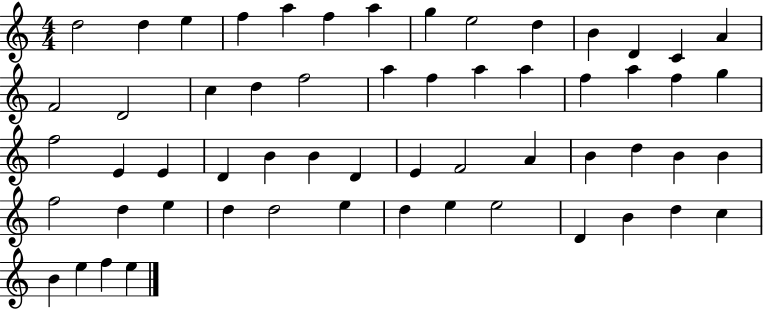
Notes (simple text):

D5/h D5/q E5/q F5/q A5/q F5/q A5/q G5/q E5/h D5/q B4/q D4/q C4/q A4/q F4/h D4/h C5/q D5/q F5/h A5/q F5/q A5/q A5/q F5/q A5/q F5/q G5/q F5/h E4/q E4/q D4/q B4/q B4/q D4/q E4/q F4/h A4/q B4/q D5/q B4/q B4/q F5/h D5/q E5/q D5/q D5/h E5/q D5/q E5/q E5/h D4/q B4/q D5/q C5/q B4/q E5/q F5/q E5/q